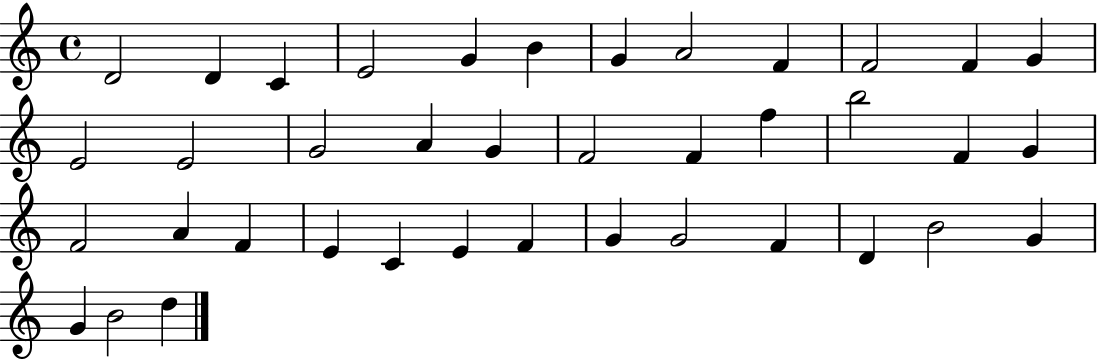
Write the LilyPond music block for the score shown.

{
  \clef treble
  \time 4/4
  \defaultTimeSignature
  \key c \major
  d'2 d'4 c'4 | e'2 g'4 b'4 | g'4 a'2 f'4 | f'2 f'4 g'4 | \break e'2 e'2 | g'2 a'4 g'4 | f'2 f'4 f''4 | b''2 f'4 g'4 | \break f'2 a'4 f'4 | e'4 c'4 e'4 f'4 | g'4 g'2 f'4 | d'4 b'2 g'4 | \break g'4 b'2 d''4 | \bar "|."
}